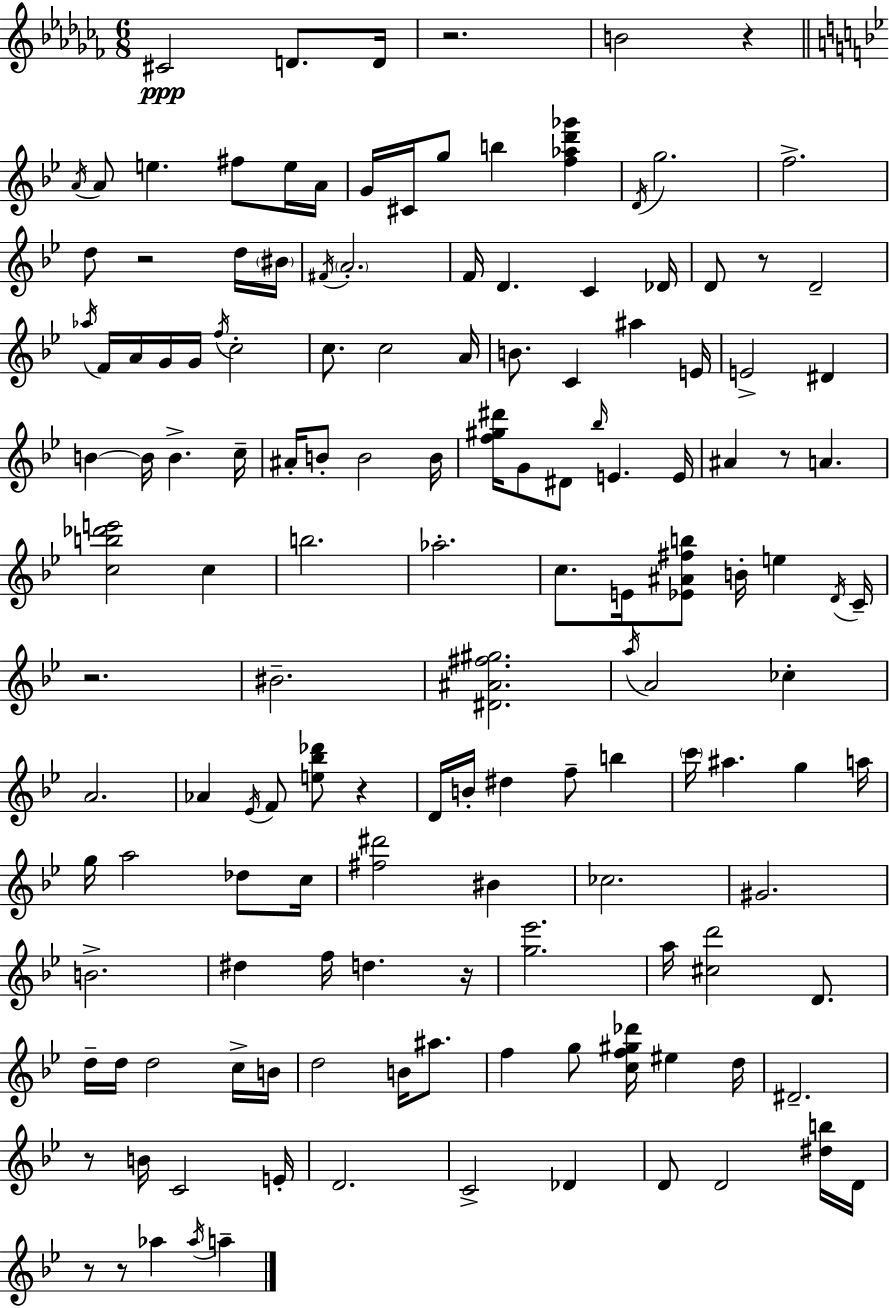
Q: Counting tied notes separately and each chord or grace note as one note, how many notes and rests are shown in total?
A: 145